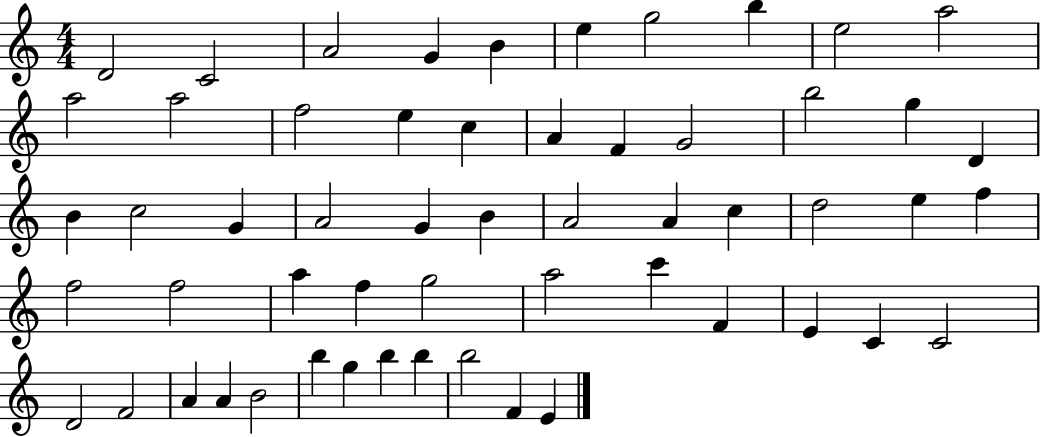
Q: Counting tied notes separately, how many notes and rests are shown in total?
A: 56